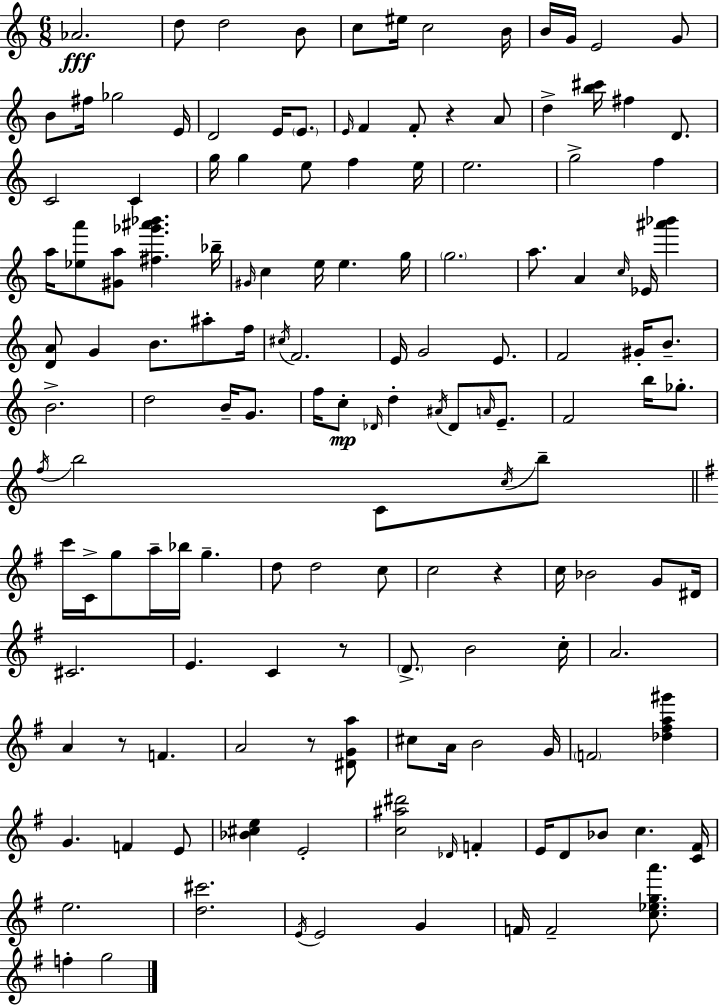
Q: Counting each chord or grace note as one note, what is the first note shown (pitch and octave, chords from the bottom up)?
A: Ab4